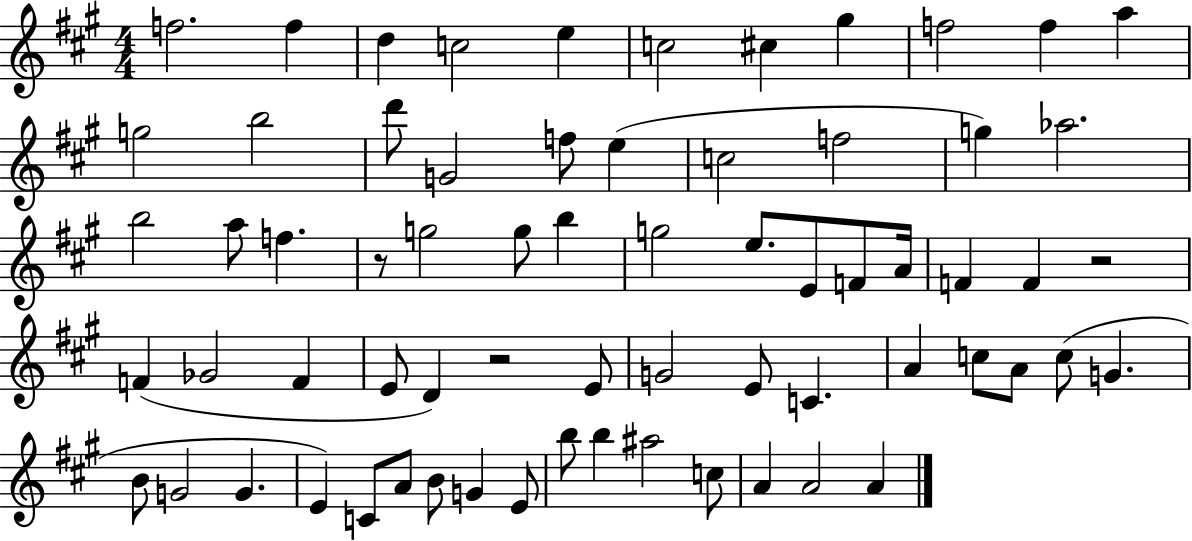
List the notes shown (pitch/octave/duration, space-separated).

F5/h. F5/q D5/q C5/h E5/q C5/h C#5/q G#5/q F5/h F5/q A5/q G5/h B5/h D6/e G4/h F5/e E5/q C5/h F5/h G5/q Ab5/h. B5/h A5/e F5/q. R/e G5/h G5/e B5/q G5/h E5/e. E4/e F4/e A4/s F4/q F4/q R/h F4/q Gb4/h F4/q E4/e D4/q R/h E4/e G4/h E4/e C4/q. A4/q C5/e A4/e C5/e G4/q. B4/e G4/h G4/q. E4/q C4/e A4/e B4/e G4/q E4/e B5/e B5/q A#5/h C5/e A4/q A4/h A4/q